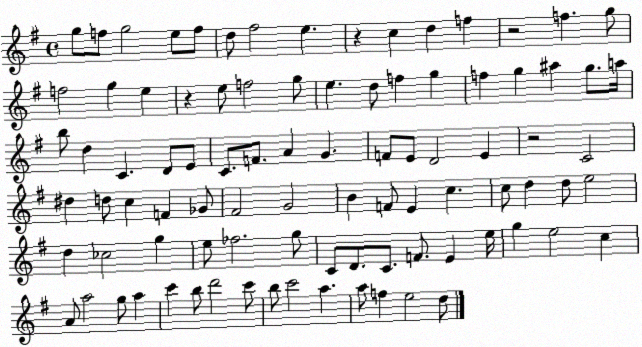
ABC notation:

X:1
T:
M:C
L:1/8
K:G
g =f g4 e =f | d f4 e3 | z2 c2 d2 =f2 | z4 =f3 g |
=f4 g2 e2 | z2 e =f4 g | e3 d =f2 g2 | =f2 g2 ^a2 g3/2 =a/2 |
b d2 C3 D E | C3/2 =F3/2 A2 G3 | =F E D4 E2 | z4 C4 |
^d2 =d c2 =F2 _G | F4 G4 | B2 =F E2 c3 | c d2 d e4 |
d2 _c4 g2 | e _f6 g | C D3/2 C3/2 =F3/2 E2 e/2 | g2 e4 c2 |
A a4 g a2 | c'2 b d'4 c' | b c'4 a3 | a =f2 e4 d |]